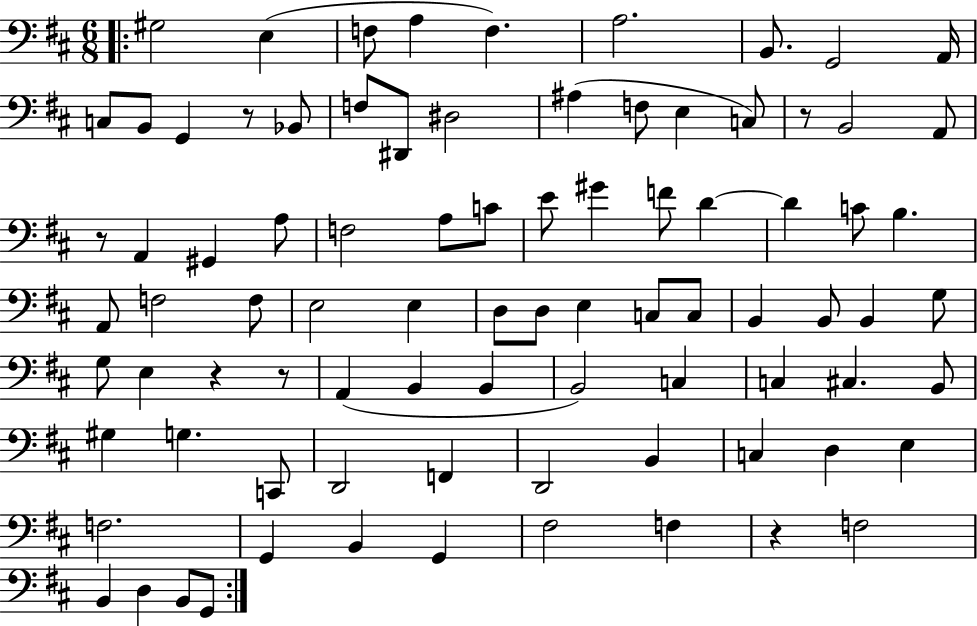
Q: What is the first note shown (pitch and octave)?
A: G#3